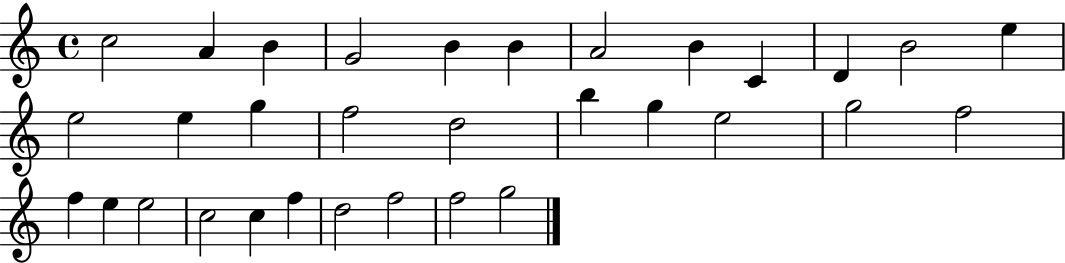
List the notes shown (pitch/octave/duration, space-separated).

C5/h A4/q B4/q G4/h B4/q B4/q A4/h B4/q C4/q D4/q B4/h E5/q E5/h E5/q G5/q F5/h D5/h B5/q G5/q E5/h G5/h F5/h F5/q E5/q E5/h C5/h C5/q F5/q D5/h F5/h F5/h G5/h